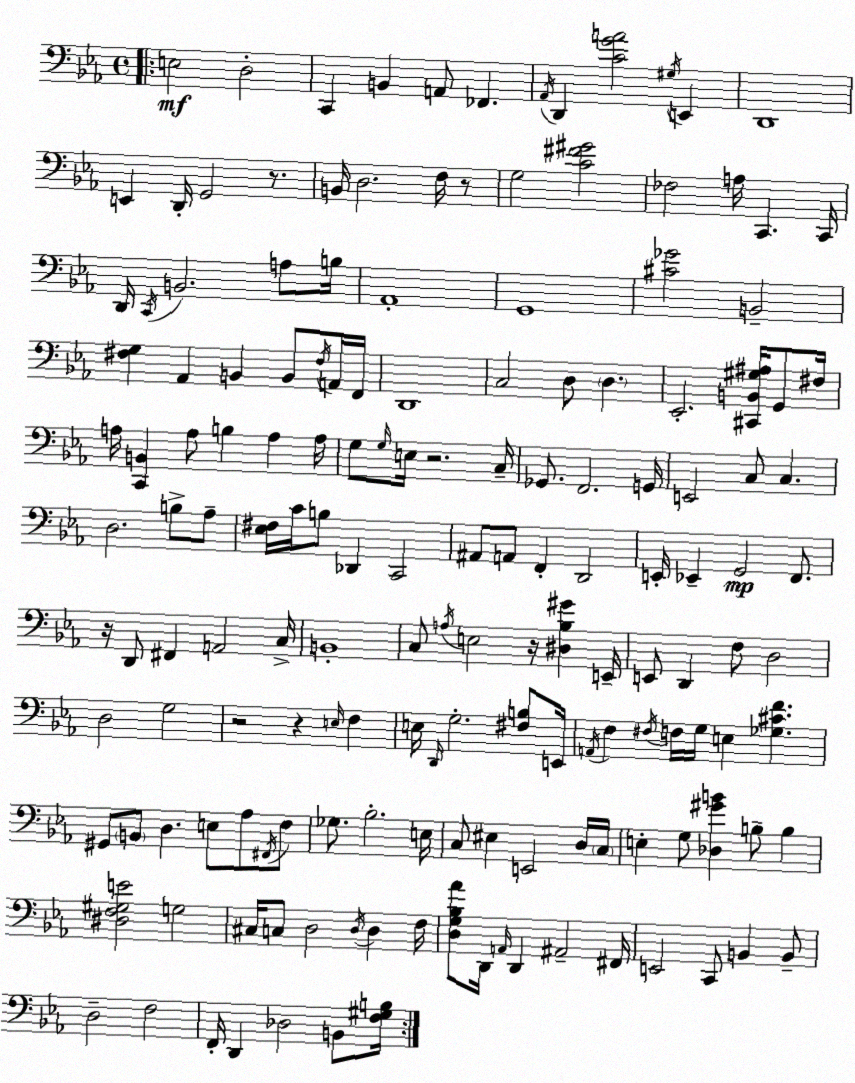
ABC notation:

X:1
T:
M:C
L:1/8
K:Eb clef=bass
|: !mf!=E,4 .D,4 | C,,2 =B,,2 =A,, _F,,3 | {/A,,/2} D,,2 [CG=A]4 {/^G,/2} =E,,2 | D,,8 |
=E,,2 .D,,/2 G,,4 z3/2 | =B,,/2 D,6 F,/2 z | G,4 [C^F^G]4 | _F,4 =A,/2 C,,3 C,,/2 |
D,,/2 {/C,,/2} =B,,6 =A, =B,/2 | .A,,8 | G,,8 | [^C_G]4 !tenuto!=B,,4 |
[^F,G,]2 A,,2 =B,,2 =B,, {/^F,/2} =A,,/2 =F,,/2 | D,,8 | C,4 D, D,3 | .E,,6 [^C,,=B,,^G,^A,]/2 =G,, ^F,/2 |
=A,/2 [C,,=B,,]2 =A, =B,2 =A,2 =A,/2 | G, {G,/2} =E,/2 z6 !tenuto!C,/2 | _G,,3/2 F,,6 =G,,/2 | =E,,4 C, C,3 |
D,6 !accent!=B, !tenuto!A, | [E,^F,]/2 C/2 =B, _D,,2 C,,4 | ^A,, =A,, .F,,2 D,,4 | .=E,,/2 !tenuto!_E,,2 !mp!G,,4 F,,3/2 |
z/2 D,, ^F,,2 =A,,4 !accent!C,/2 | .=B,,8 | C, {/=A,/2} =E,4 z/2 [^D,B,^G]2 !tenuto!=E,,/2 | =E,, D,,2 F, D,4 |
D,4 G,4 | z4 z2 {=E,/2} F,2 | =E,/2 {D,,/2} .G,6 [^F,=B,] =E,,/2 | {/=A,,/2} F,2 {/^F,/2} =F,/2 G,/2 =E,2 [_G,^C=F]3 |
^G,, =B,, D,3 =E, A, {/^F,,/2} =F, | _G,3/2 .B,6 =E,/2 | C, ^E,2 =E,,4 D,/2 C,/2 | .=E,2 G, [_D,^G=B]2 !tenuto!=B, =B,2 |
[^D,F,^G,=E]4 =G,4 | ^C,/2 =C, D,4 {/D,/2} D,2 F,/2 | [D,G,B,A] D,,/2 {=A,,/2} D,,2 !tenuto!^A,,4 ^F,,/2 | =E,,4 C,, =B,,2 !tenuto!=B,, |
!tenuto!D,4 F,4 | .F,,/2 D,,2 _D,4 =B,, [F,^G,=B,]/2 :|